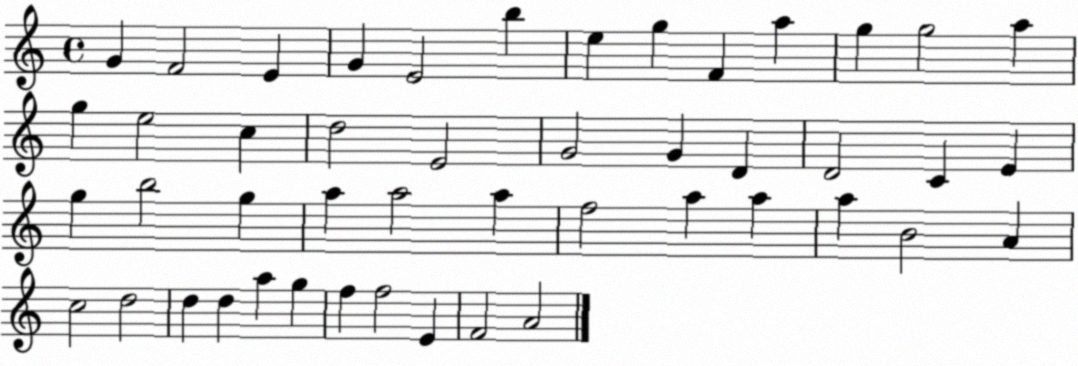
X:1
T:
M:C
L:1/8
K:C
G2 F4 E2 | G2 E4 b2 | e2 g2 F2 a2 | g2 g4 a2 |
g2 e4 c2 | d4 E4 | G4 G2 D2 | D4 C2 E2 |
g2 b4 g2 | a2 a4 a2 | f4 a2 a2 | a2 B4 A2 |
c4 d4 | d2 d2 a2 g2 | f2 f4 E2 | F4 A4 |]